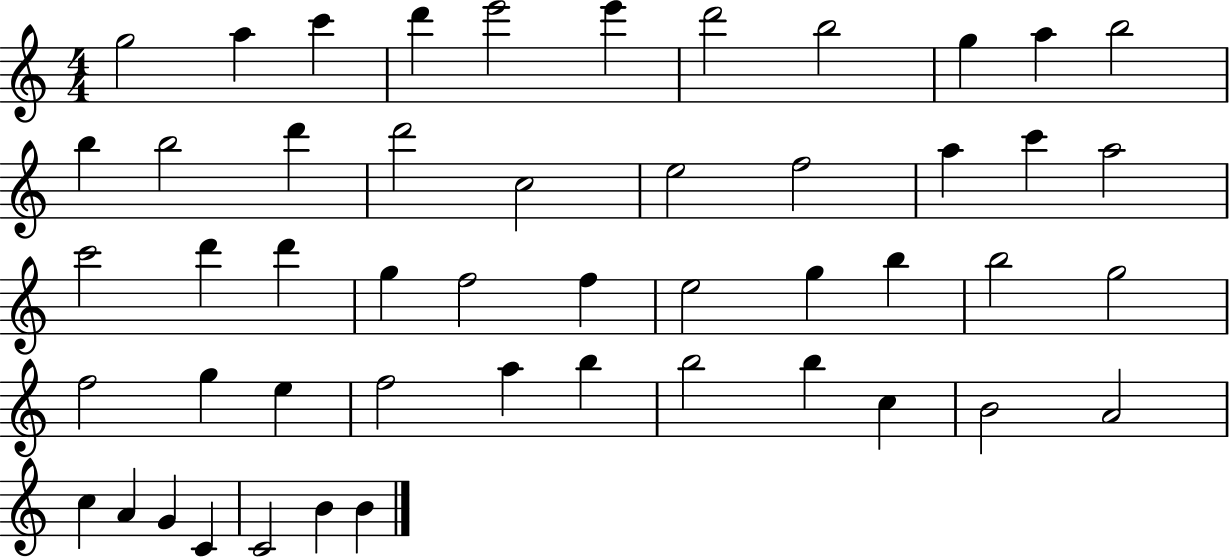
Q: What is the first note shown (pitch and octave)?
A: G5